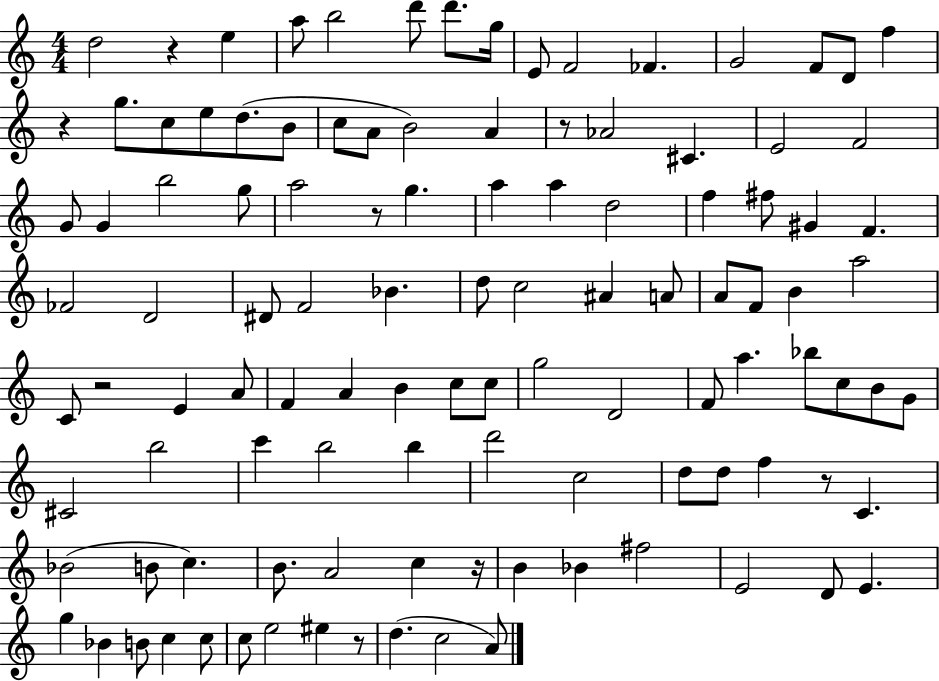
{
  \clef treble
  \numericTimeSignature
  \time 4/4
  \key c \major
  d''2 r4 e''4 | a''8 b''2 d'''8 d'''8. g''16 | e'8 f'2 fes'4. | g'2 f'8 d'8 f''4 | \break r4 g''8. c''8 e''8 d''8.( b'8 | c''8 a'8 b'2) a'4 | r8 aes'2 cis'4. | e'2 f'2 | \break g'8 g'4 b''2 g''8 | a''2 r8 g''4. | a''4 a''4 d''2 | f''4 fis''8 gis'4 f'4. | \break fes'2 d'2 | dis'8 f'2 bes'4. | d''8 c''2 ais'4 a'8 | a'8 f'8 b'4 a''2 | \break c'8 r2 e'4 a'8 | f'4 a'4 b'4 c''8 c''8 | g''2 d'2 | f'8 a''4. bes''8 c''8 b'8 g'8 | \break cis'2 b''2 | c'''4 b''2 b''4 | d'''2 c''2 | d''8 d''8 f''4 r8 c'4. | \break bes'2( b'8 c''4.) | b'8. a'2 c''4 r16 | b'4 bes'4 fis''2 | e'2 d'8 e'4. | \break g''4 bes'4 b'8 c''4 c''8 | c''8 e''2 eis''4 r8 | d''4.( c''2 a'8) | \bar "|."
}